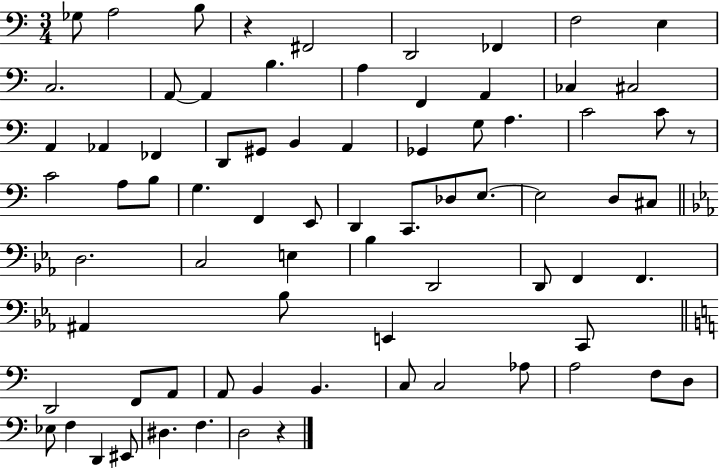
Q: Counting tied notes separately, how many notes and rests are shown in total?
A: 76